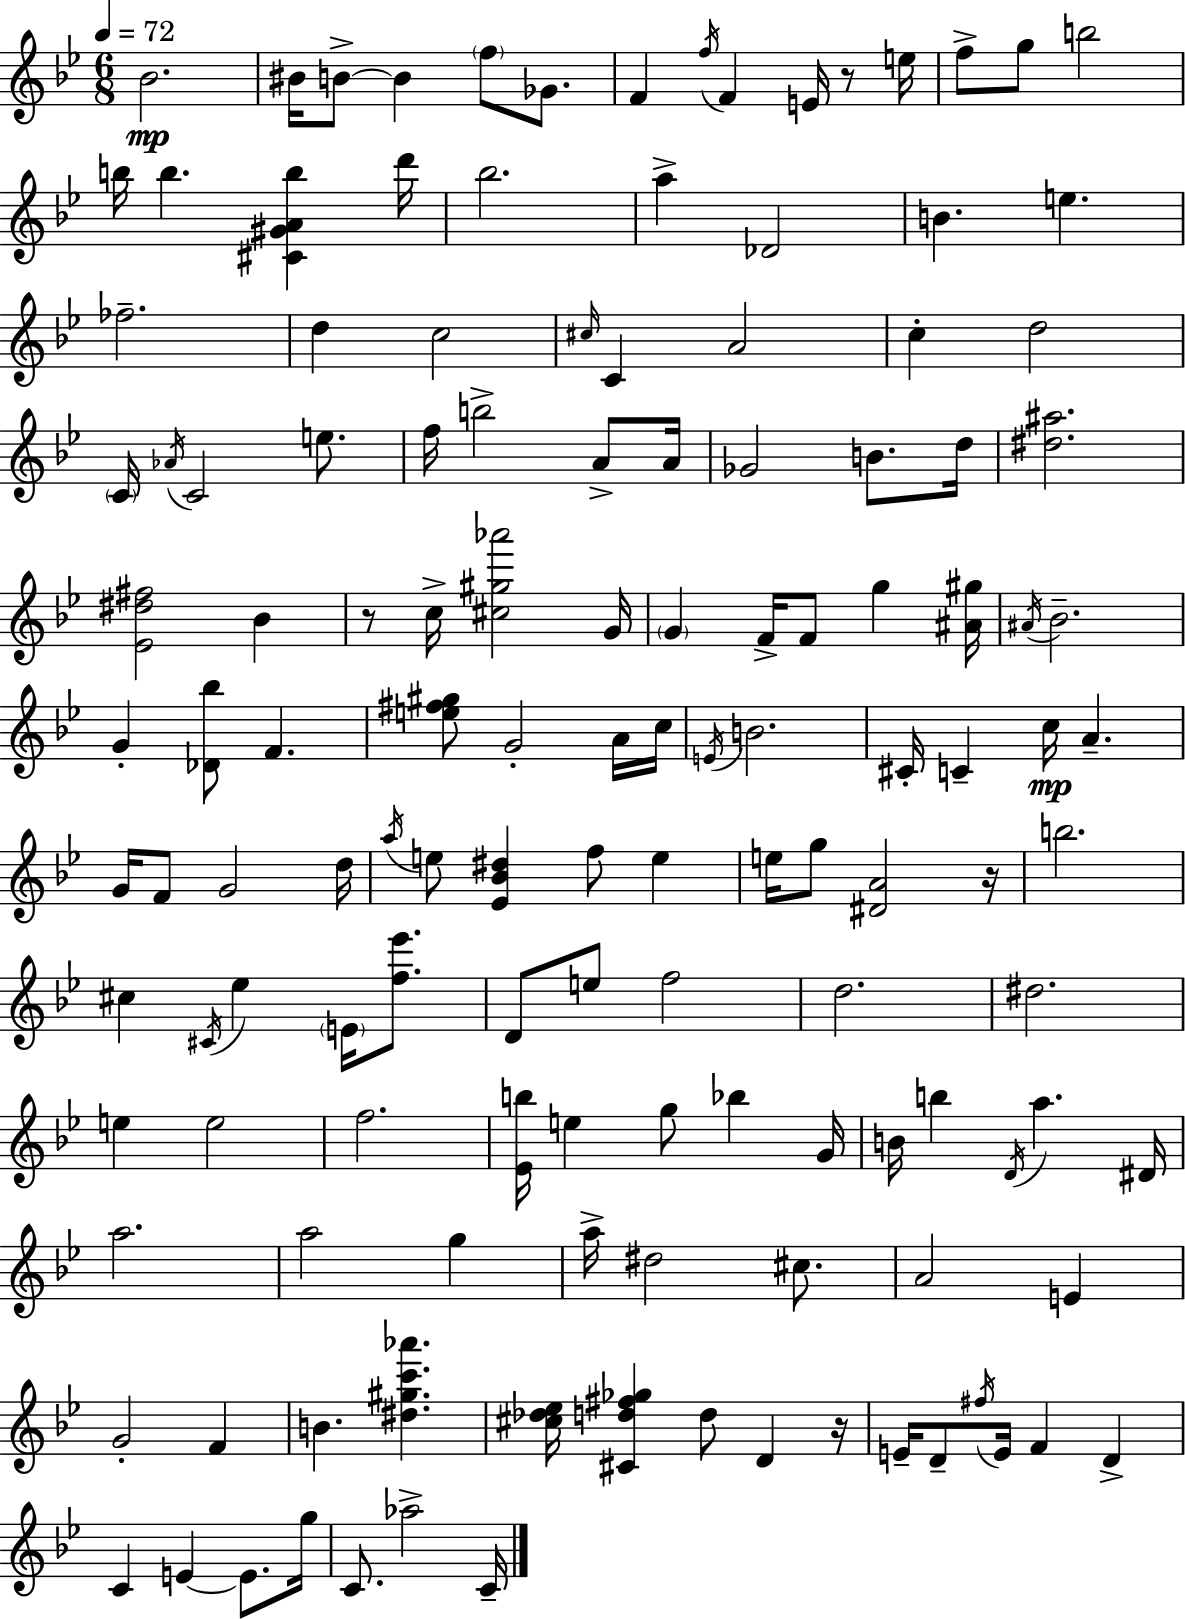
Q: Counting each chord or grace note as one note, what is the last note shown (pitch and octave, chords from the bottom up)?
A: C4